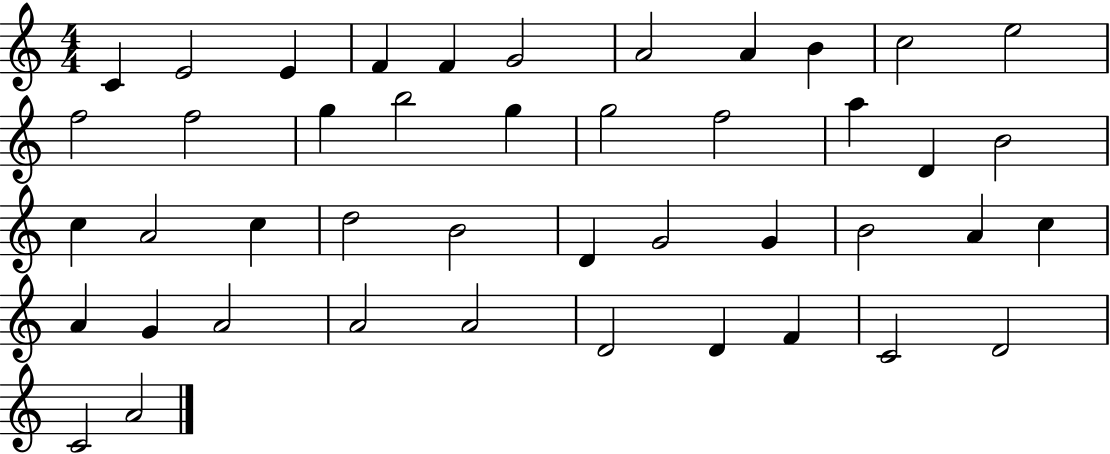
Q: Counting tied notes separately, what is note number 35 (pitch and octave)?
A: A4